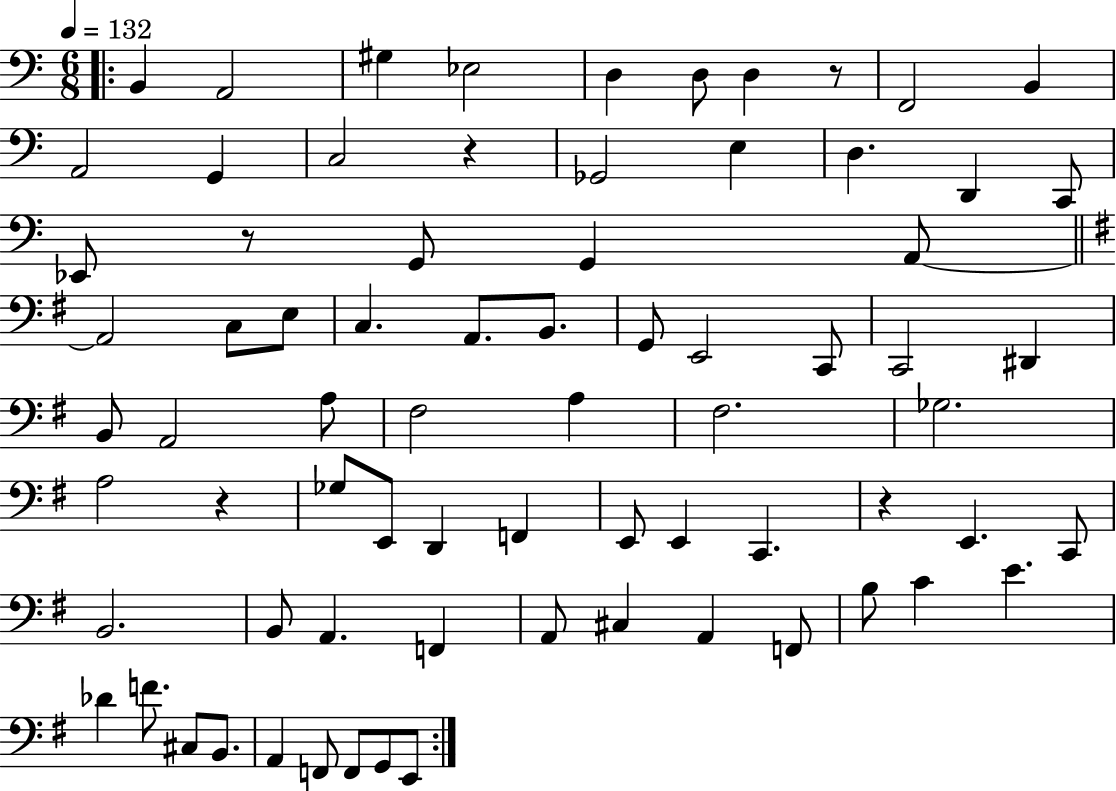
{
  \clef bass
  \numericTimeSignature
  \time 6/8
  \key c \major
  \tempo 4 = 132
  \repeat volta 2 { \bar ".|:" b,4 a,2 | gis4 ees2 | d4 d8 d4 r8 | f,2 b,4 | \break a,2 g,4 | c2 r4 | ges,2 e4 | d4. d,4 c,8 | \break ees,8 r8 g,8 g,4 a,8~ | \bar "||" \break \key g \major a,2 c8 e8 | c4. a,8. b,8. | g,8 e,2 c,8 | c,2 dis,4 | \break b,8 a,2 a8 | fis2 a4 | fis2. | ges2. | \break a2 r4 | ges8 e,8 d,4 f,4 | e,8 e,4 c,4. | r4 e,4. c,8 | \break b,2. | b,8 a,4. f,4 | a,8 cis4 a,4 f,8 | b8 c'4 e'4. | \break des'4 f'8. cis8 b,8. | a,4 f,8 f,8 g,8 e,8 | }
}